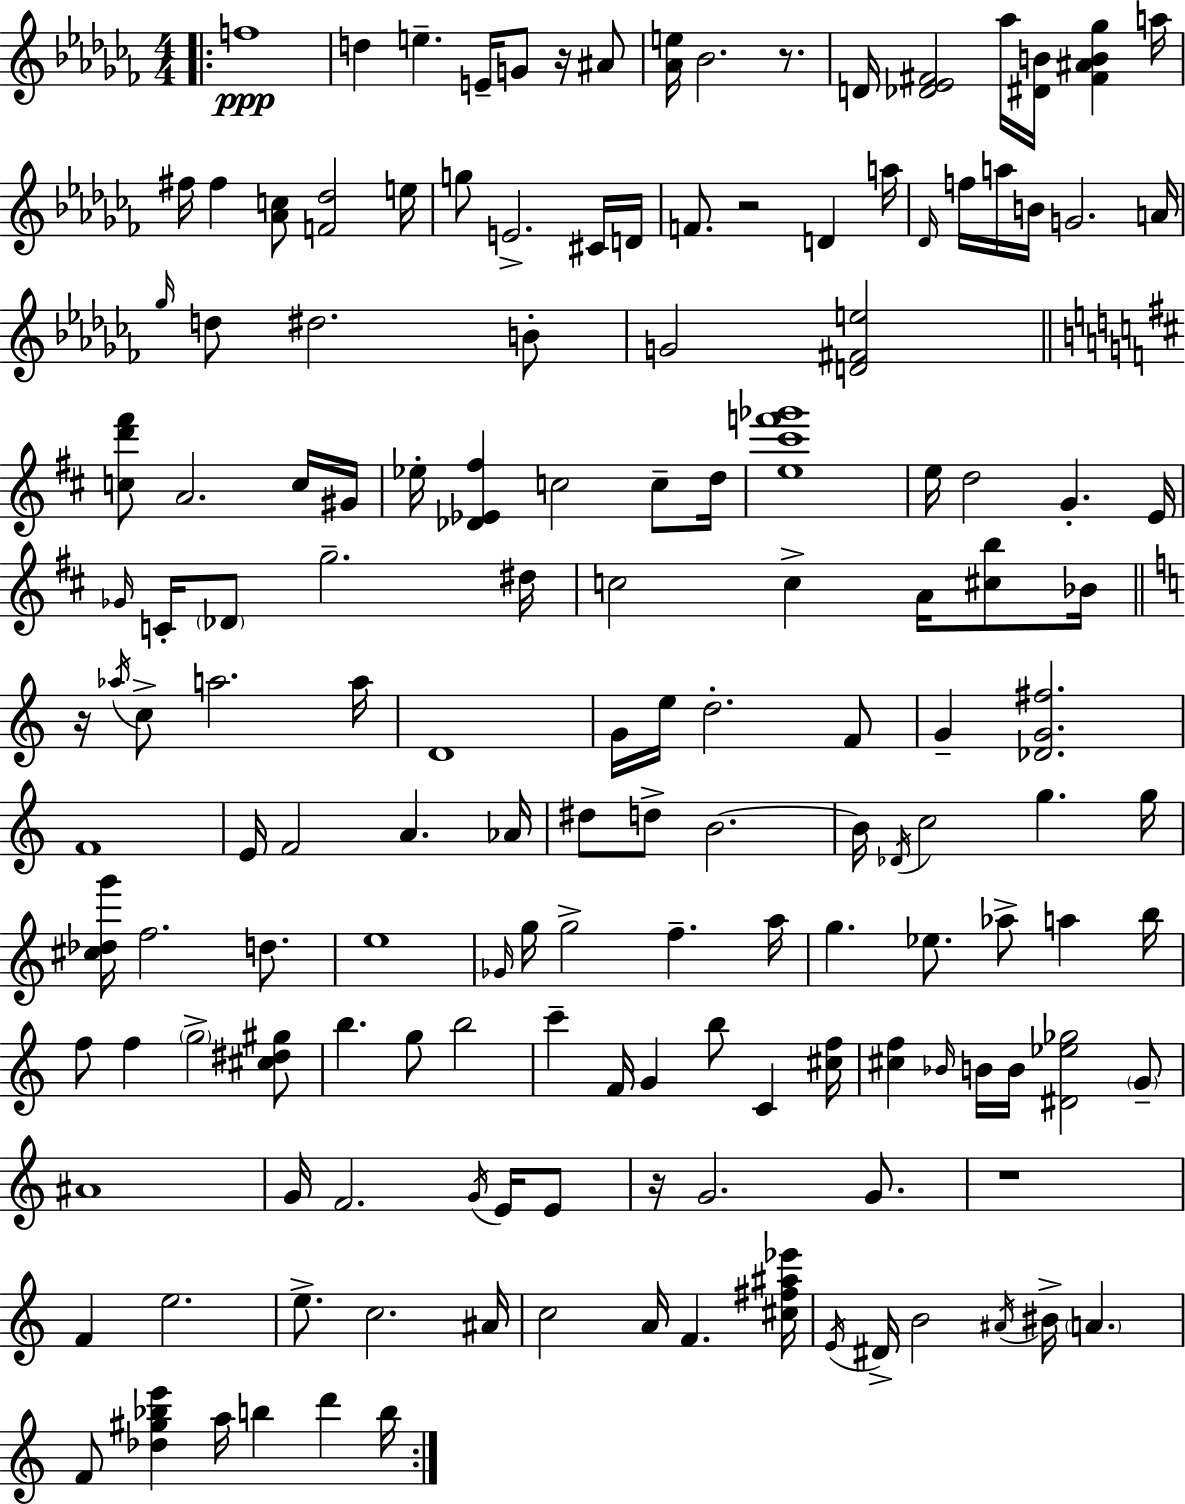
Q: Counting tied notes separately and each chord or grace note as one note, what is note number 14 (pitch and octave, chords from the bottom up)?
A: A5